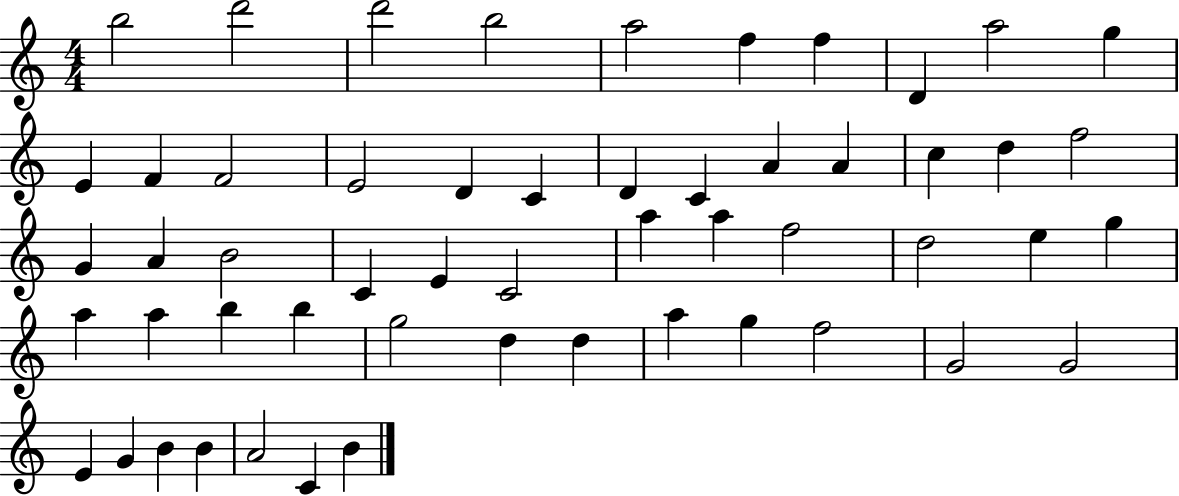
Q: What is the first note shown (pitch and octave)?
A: B5